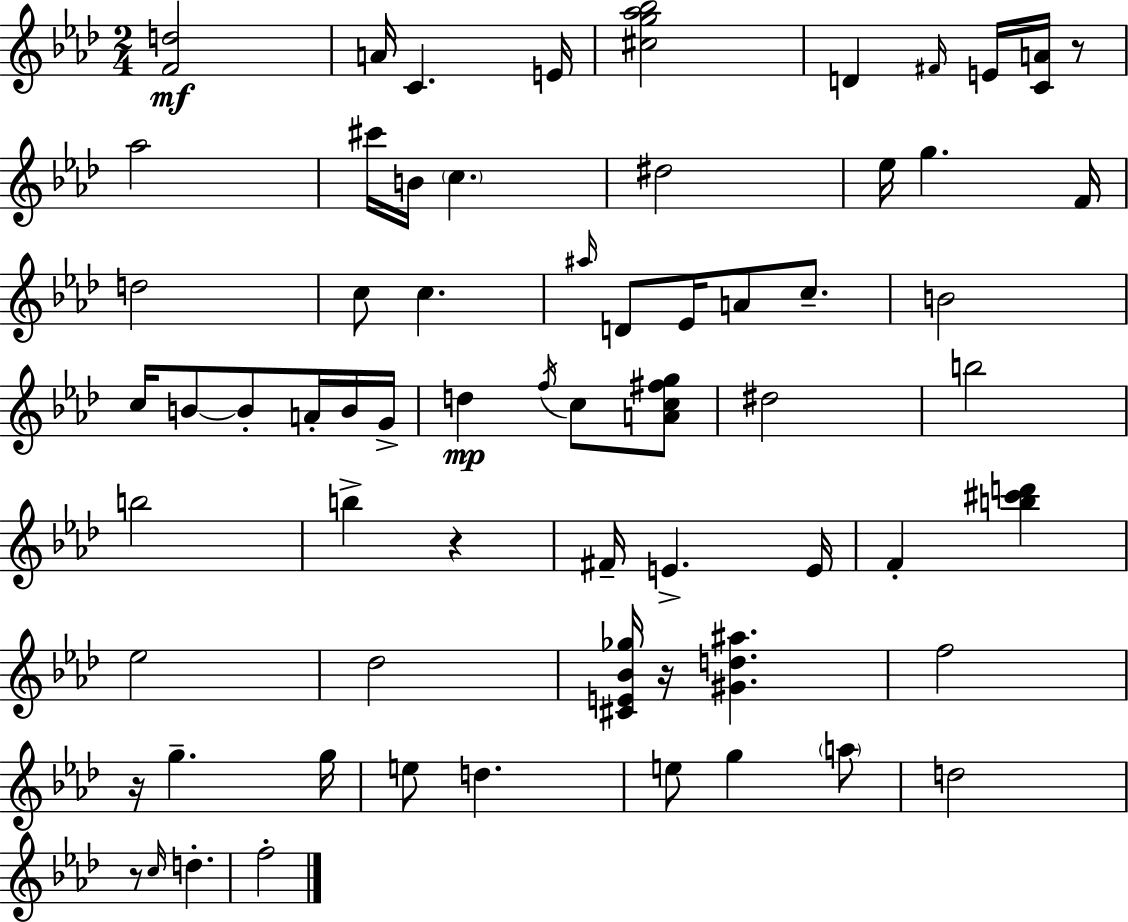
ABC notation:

X:1
T:
M:2/4
L:1/8
K:Fm
!mf![F=d]4 | =A/2 C3 =E/2 | [^cgab]4 | =D2 {^F/2} =E/2 [C=A]/2 z |
a4 | ^c'/2 =B/2 =c3 | ^d4 | e/2 g3 F/2 |
=d4 | c c3 | {^a/2} =D E/2 =A !tenuto!c3/2 | =B4 |
c/2 =B- .=B .=A/2 =B/2 !accent!G/2 | !mp!=d2 {/f/2} c [=Ac^fg] | ^d4 | =b4 |
=b4 | !accent!=b2 z2 | !tenuto!^F/2 !accent!=E3 =E/2 | .F2 [=b^c'=d']2 |
e4 | d4 | [^C=EB_g]/2 z/2 [^G=d^a]3 | f4 |
z/2 !tenuto!g3 g/2 | =e =d3 | =e g2 =a | =d4 |
z {c/2} .=d3 | .f4 |]